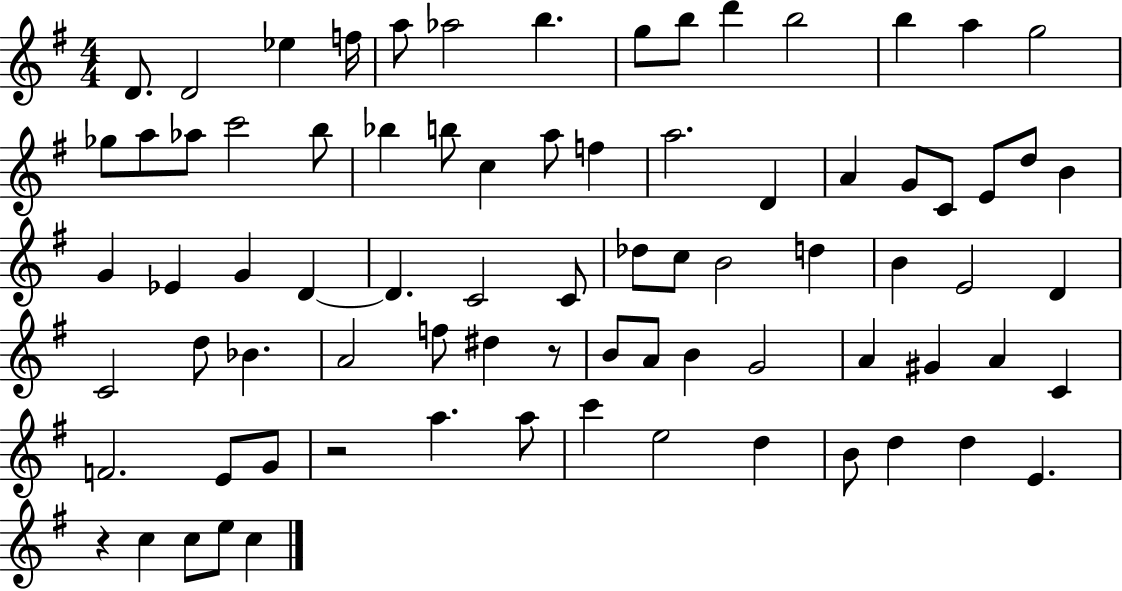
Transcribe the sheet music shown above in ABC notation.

X:1
T:
M:4/4
L:1/8
K:G
D3/2 D4 _e2 =f/2 | a _a4 b3 | g b d'2 b4 | b2 a2 g4 |
_g a _a c'4 b | _b2 =b c2 a =f2 | a6 D2 | A2 G C E d B2 |
G2 _E2 G2 D2- | D3 C4 C | _d c B4 =d2 | B2 E4 D2 |
C4 d _B3 | A4 =f ^d2 z | B A B2 G4 | A2 ^G2 A2 C2 |
=F6 E G | z4 a3 a | c'2 e4 d2 | B d2 d2 E3 |
z2 c2 c e c2 |]